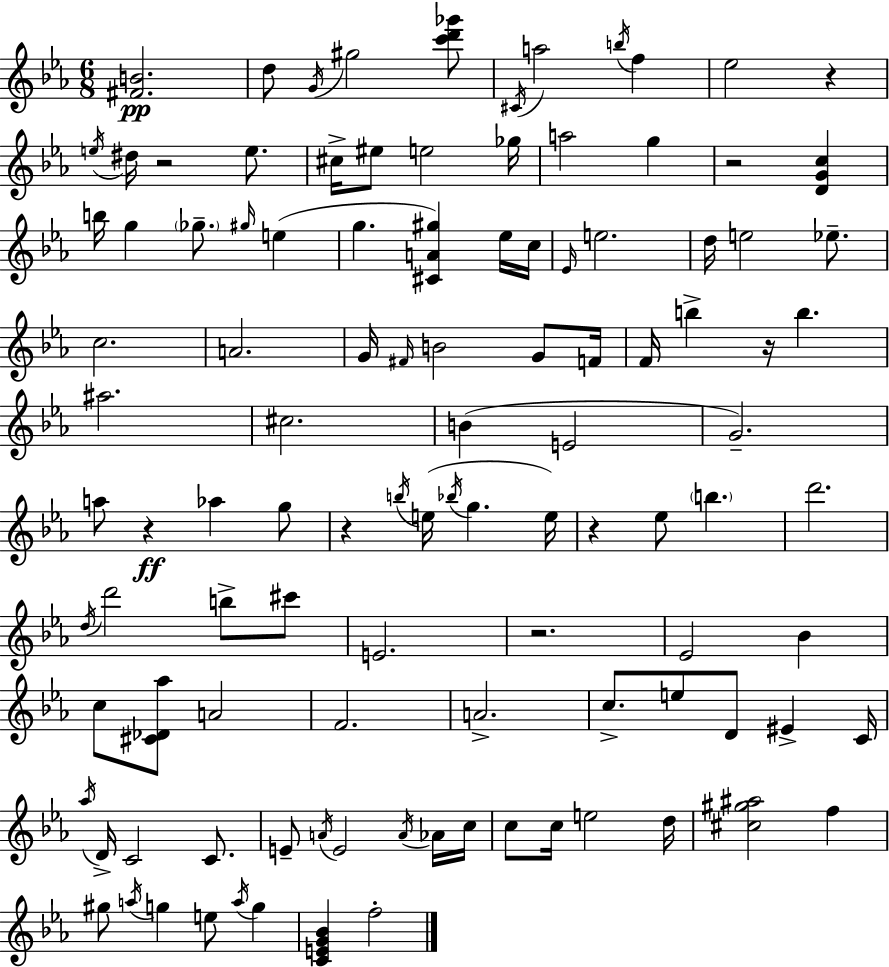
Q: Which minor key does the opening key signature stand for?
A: C minor